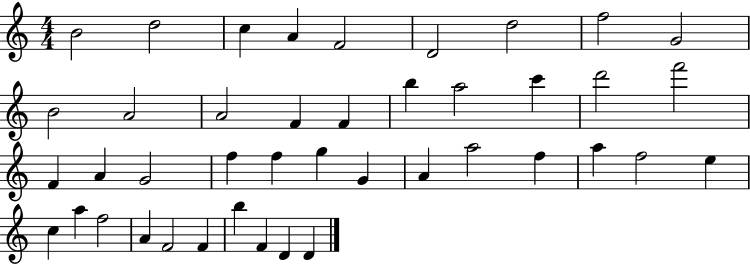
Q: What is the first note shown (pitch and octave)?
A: B4